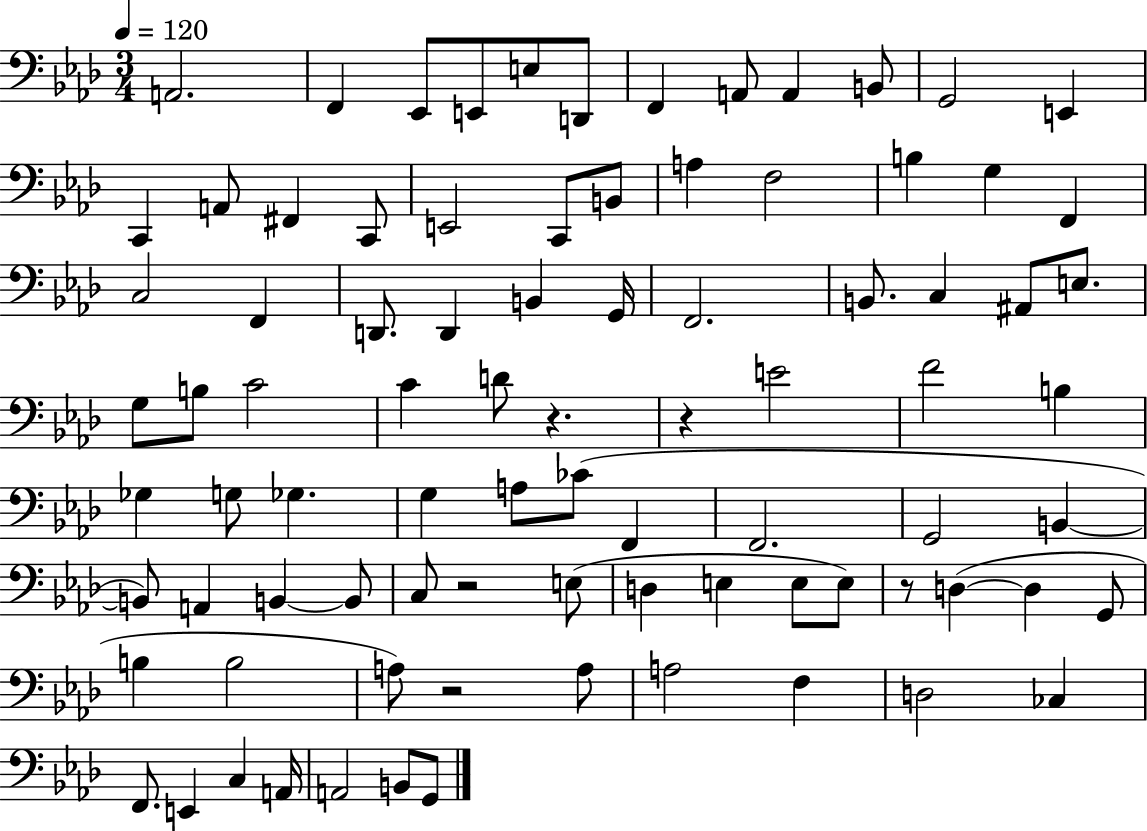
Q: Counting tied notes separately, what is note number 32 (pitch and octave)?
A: B2